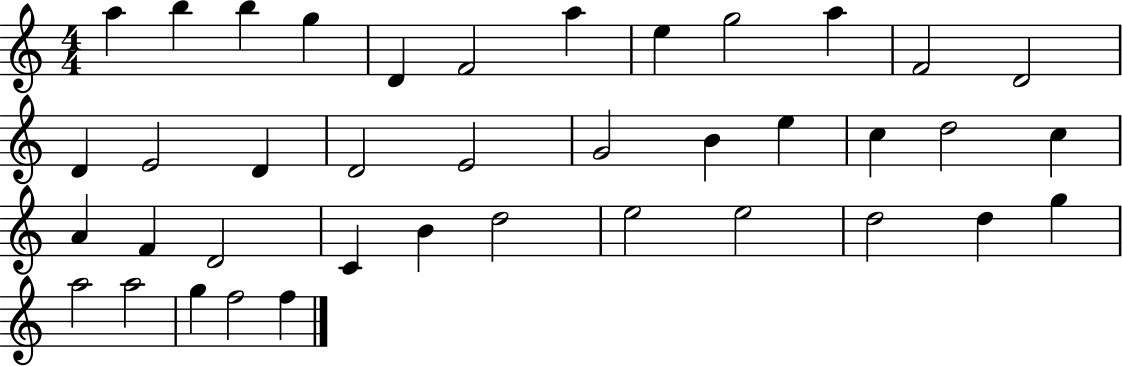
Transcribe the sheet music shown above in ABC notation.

X:1
T:
M:4/4
L:1/8
K:C
a2 b2 b2 g2 | D2 F4 a2 | e2 g4 a2 | F4 D4 |
D2 E4 D2 | D4 E4 | G4 B2 e2 | c2 d4 c2 |
A2 F2 D4 | C2 B2 d4 | e4 e4 | d4 d2 g2 |
a4 a4 | g2 f4 f2 |]